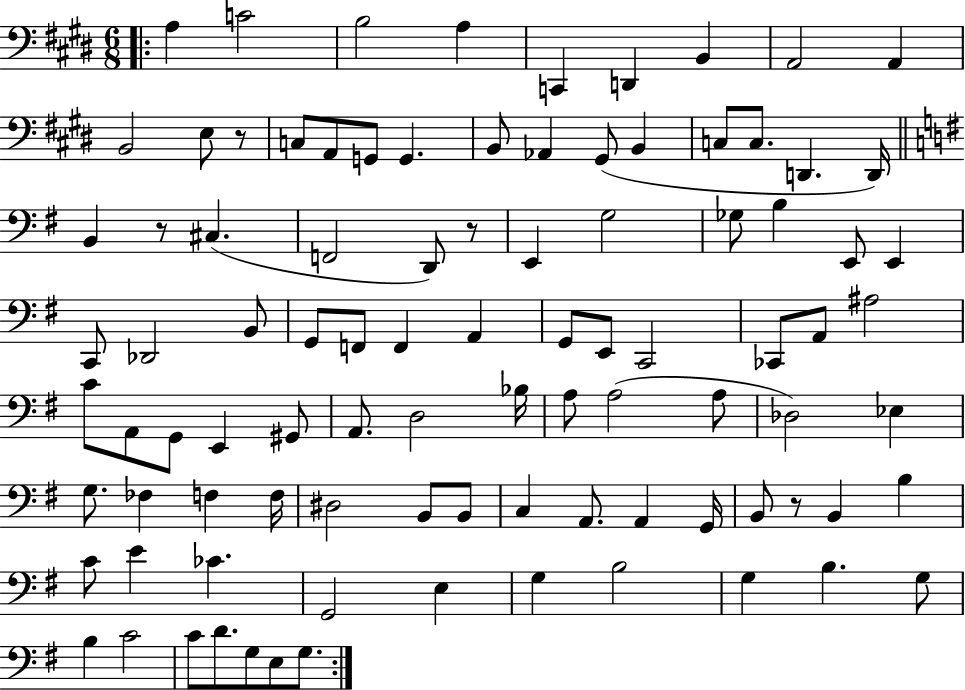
X:1
T:
M:6/8
L:1/8
K:E clef=bass
|: A,2 =C4 | B,4 A,2 | =C,,2 =D,,2 B,,2 | A,,4 A,,2 |
B,,4 E, z | =C, A,, =G,, =G,,3 | B,, _A,,2 (G,, B,,2 | =C, =C,3/2 =D,,3 =D,,/2) ||
K:Em clef=bass
B,,2 z (^C,3 | =F,,4 D,,) z | E,,2 G,4 | _G, B,2 E,, E,,2 |
C,, _D,,4 B,, | G,, =F,, =F,,2 A,,2 | G,, E,, C,,4 | _C,, A,, ^A,4 |
C A,, G,, E,,2 ^G,, | A,,3/2 D,4 _B,/2 | A, (A,4 A, | _D,4) _E,2 |
G,3/2 _F,2 =F,2 =F,/2 | ^D,4 B,, B,, | C,2 A,,3/2 A,,2 G,,/2 | B,, z B,,2 B,2 |
C E2 _C3 | G,,4 E,2 | G,2 B,4 | G,2 B,3 G, |
B,2 C4 | C D3/2 G, E, G,3/2 :|